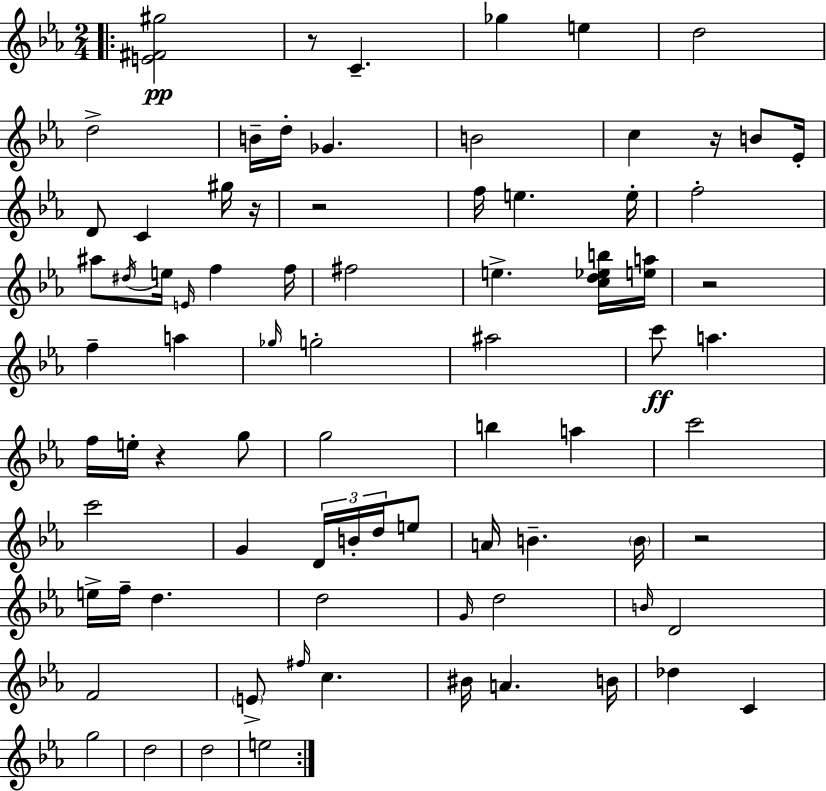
X:1
T:
M:2/4
L:1/8
K:Eb
|: !pp![=E^F^g]4 | z !tenuto!C3 | _g2 =e2 | d4 |
!accent!d4 | !tenuto!=B/2 .d/2 _G3 | =B4 | c2 z/2 =B .E/2 |
D C2 ^g/2 z/2 | z4 | f/2 =e3 .=e/2 | .f4 |
^a {/^d/2} =e/2 {=E/2} f2 f/2 | ^f4 | !accent!=e3 [cd_e=b]/2 [=e=a]/2 | z4 |
!tenuto!f2 =a2 | {_g/2} .=g4 | ^a4 | !ff!c' =a3 |
f/2 .=e/2 z2 g | g4 | =b2 =a2 | c'4 |
c'4 | G2 (3D/2 .=B/2 d/2 =e | =A/2 !tenuto!=B3 =B/2 | z4 |
!accent!=e/2 !tenuto!f/2 d3 | d4 | {G/2} d4 | {=B/2} D4 |
F4 | !accent!=E {^f/2} c3 | ^B/2 =A3 =B/2 | _d2 C2 |
g4 | d4 | d4 | =e4 :|